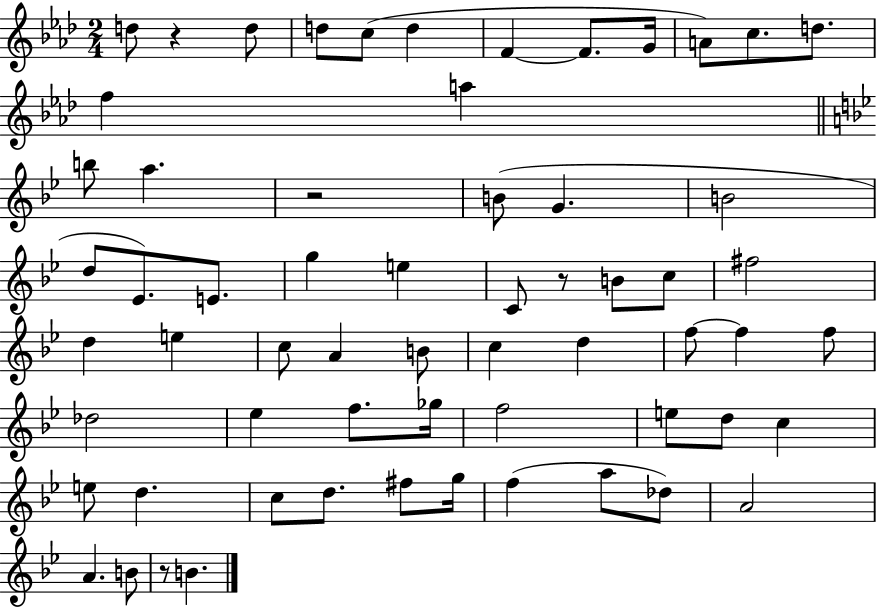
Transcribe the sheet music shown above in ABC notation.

X:1
T:
M:2/4
L:1/8
K:Ab
=d z2 =d | =d (c =d2 | F2- F3/2 G/2 | =A) c3/2 =d3/2 |
f2 =a2 ||
K:Bb
=b a3 | z4 | (=B G3 | =B4 |
d E3/2) =E3/2 | g2 =e2 | C z =B c | ^f4 |
d2 =e2 | c A2 =B | c2 d2 | f- f2 f |
_d4 | e2 f3/2 _g/2 | f4 | =e d c2 |
=e d3 | c d3/2 ^f g/2 | (f2 a _d) | A4 |
A3 =B | z =B3 |]